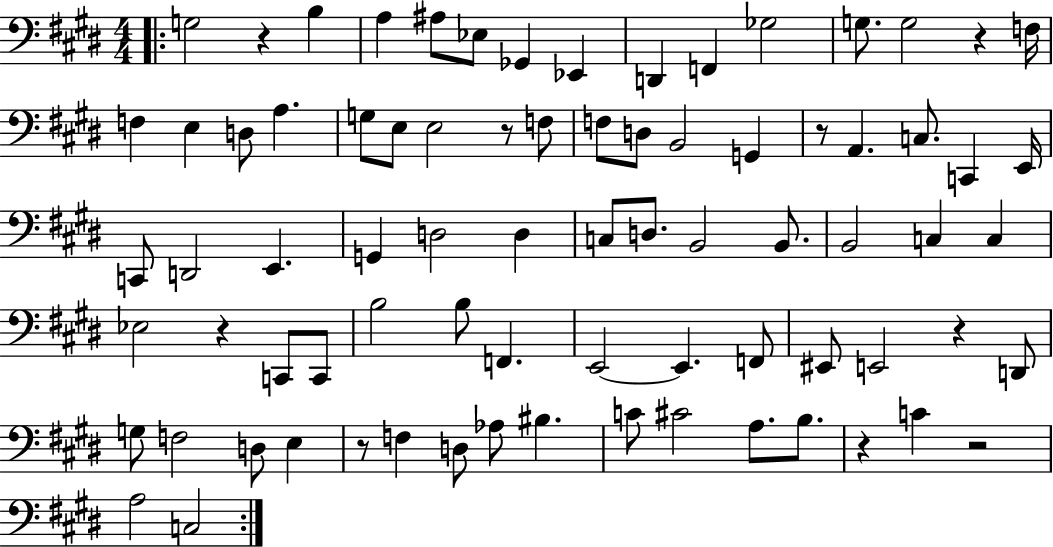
{
  \clef bass
  \numericTimeSignature
  \time 4/4
  \key e \major
  \repeat volta 2 { \bar ".|:" g2 r4 b4 | a4 ais8 ees8 ges,4 ees,4 | d,4 f,4 ges2 | g8. g2 r4 f16 | \break f4 e4 d8 a4. | g8 e8 e2 r8 f8 | f8 d8 b,2 g,4 | r8 a,4. c8. c,4 e,16 | \break c,8 d,2 e,4. | g,4 d2 d4 | c8 d8. b,2 b,8. | b,2 c4 c4 | \break ees2 r4 c,8 c,8 | b2 b8 f,4. | e,2~ e,4. f,8 | eis,8 e,2 r4 d,8 | \break g8 f2 d8 e4 | r8 f4 d8 aes8 bis4. | c'8 cis'2 a8. b8. | r4 c'4 r2 | \break a2 c2 | }
}